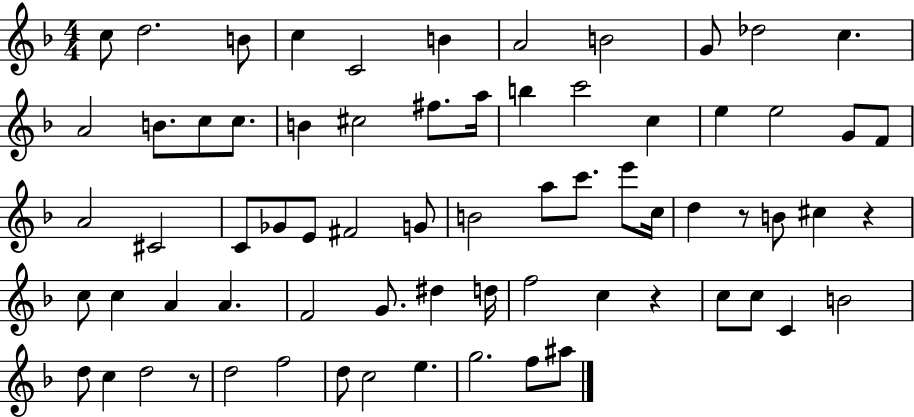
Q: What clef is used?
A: treble